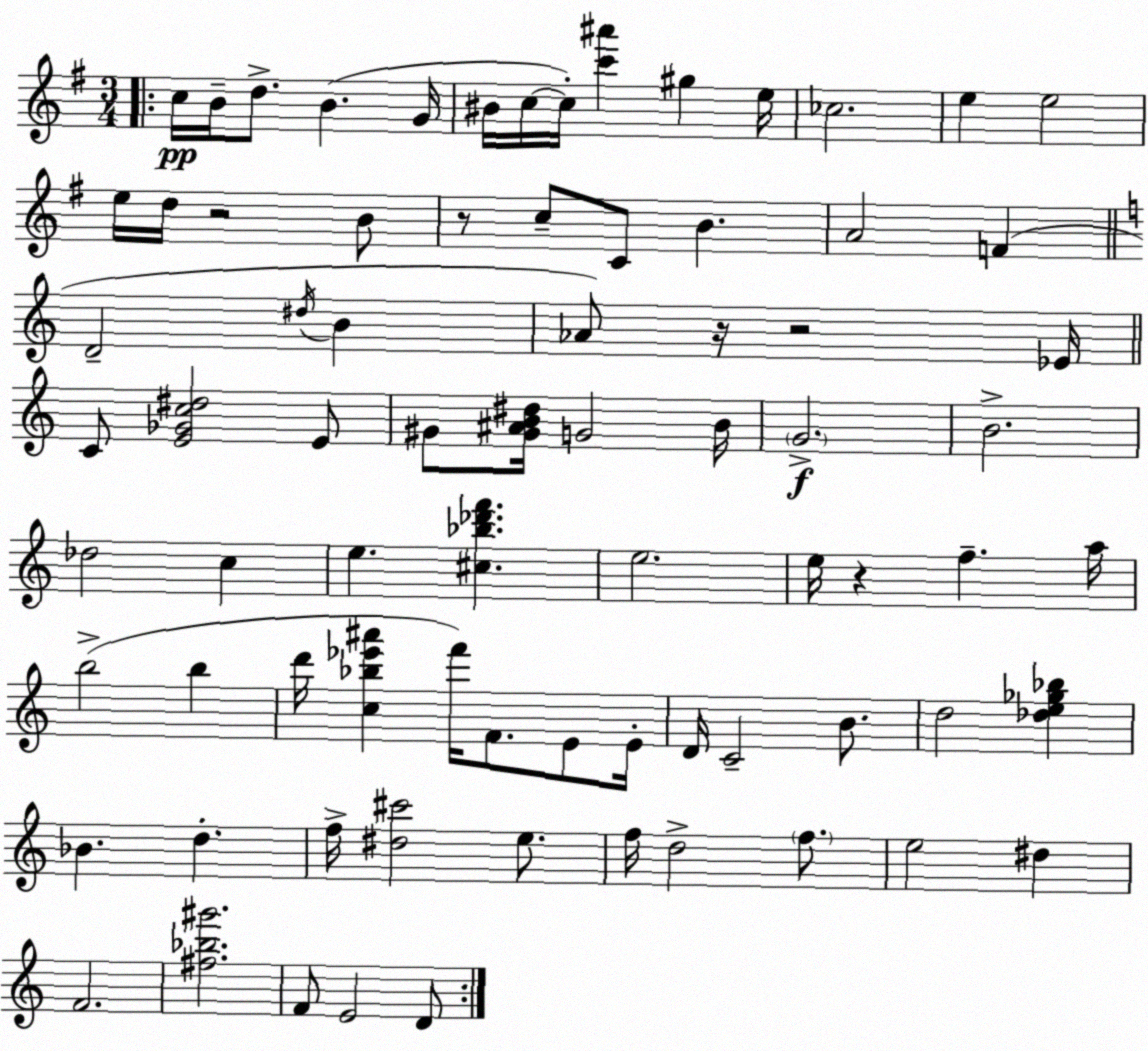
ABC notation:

X:1
T:
M:3/4
L:1/8
K:Em
|: !pp!c/2 !tenuto!B/2 !accent!d3/2 (B3 G/2 | ^B/2 c/2- .c/2) [c'^a']2 ^g2 e/2 | _c6 | e2 e4 |
e/2 d/2 z4 B | z !tenuto!c C B3 | A4 (=F2 ||
K:C
!tenuto!D4 {/^d/2} B2 | _A) z/2 z4 _E/2 ||
K:Am
C [E_Gc^d]4 E | ^G [^G^AB^d]/2 =G4 B/2 | !f!!accent!G6 | !accent!B6 |
_d4 c2 | e3 [^c_b_d'f']3 | e6 | e/2 z2 !tenuto!f3 a/2 |
(!accent!b4 b2 | d'/2 [c_b_e'^a']2 f'/2) F3/2 =E .=E/2 | D/2 !tenuto!C4 B3/2 | d4 [_de_g_b]2 |
_B3 .d3 | !accent!f/2 [^d^c']4 e3/2 | f/2 !accent!d4 f3/2 | e4 ^d2 |
F6 | [^f_b^g']6 | F E4 D :|